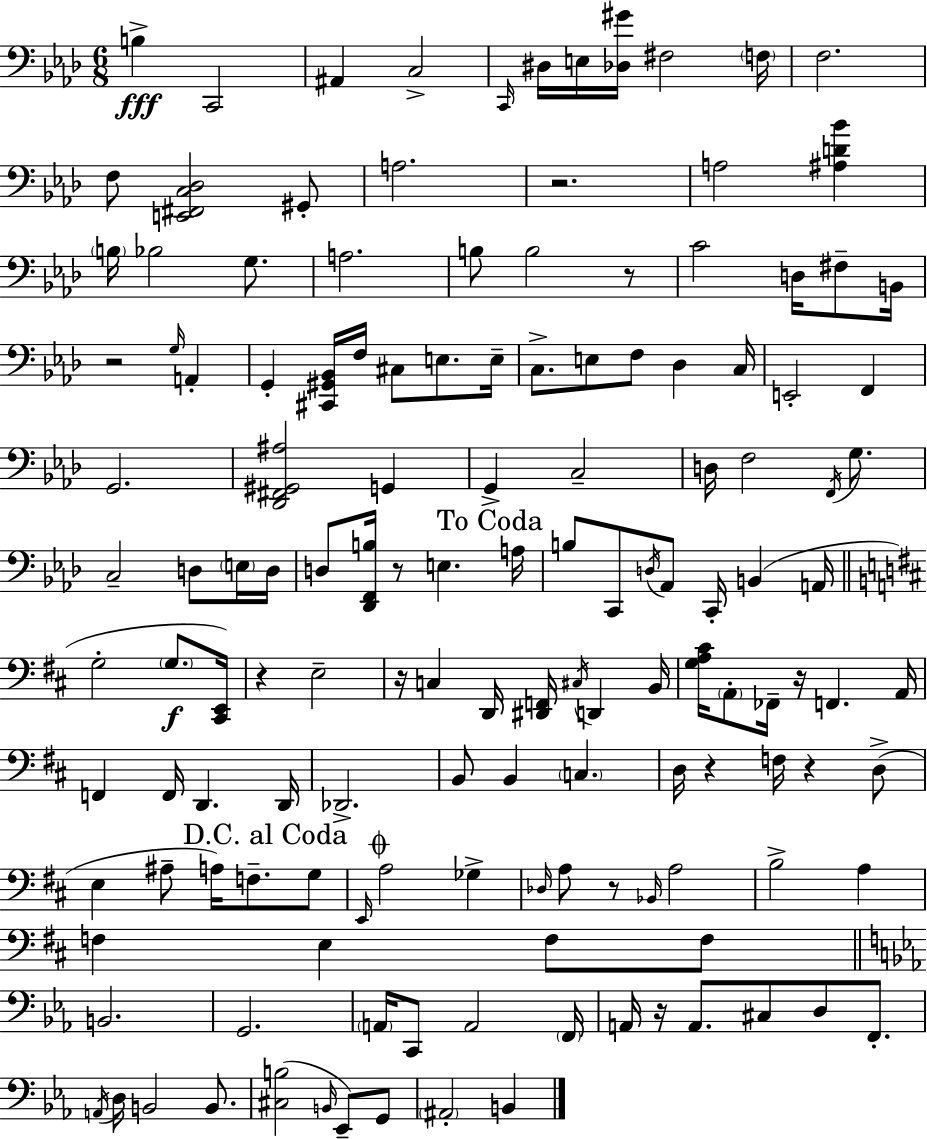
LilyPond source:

{
  \clef bass
  \numericTimeSignature
  \time 6/8
  \key f \minor
  b4->\fff c,2 | ais,4 c2-> | \grace { c,16 } dis16 e16 <des gis'>16 fis2 \parenthesize f16 | f2. | \break f8 <e, fis, c des>2 gis,8-. | a2. | r2. | a2 <ais d' bes'>4 | \break \parenthesize b16 bes2 g8. | a2. | b8 b2 r8 | c'2 d16 fis8-- b,16 | \break r2 \grace { g16 } a,4-. | g,4-. <cis, gis, bes,>16 f16 cis8 e8. e16-- | c8.-> e8 f8 des4 c16 | e,2-. f,4 | \break g,2. | <des, fis, gis, ais>2 g,4 | g,4-> c2-- | d16 f2 \acciaccatura { f,16 } g8. | \break c2-- d8 \parenthesize e16 d16 | d8 <des, f, b>16 r8 e4. a16 | \once \override Score.RehearsalMark.break-visibility = #begin-of-line-invisible \once \override Score.RehearsalMark.self-alignment-X = #RIGHT \mark "To Coda" b8 c,8 \acciaccatura { d16 } aes,8 c,16-. b,4( a,16 | \bar "||" \break \key d \major g2-. \parenthesize g8.\f <cis, e,>16) | r4 e2-- | r16 c4 d,16 <dis, f,>16 \acciaccatura { cis16 } d,4 b,16 | <g a cis'>16 \parenthesize a,8-. fes,16-- r16 f,4. a,16 | \break f,4 f,16 d,4. d,16 | des,2.-> | b,8 b,4 \parenthesize c4. | d16 r4 f16 r4 d8->( | \break e4 ais8-- a16) f8.-- g8 | \once \override Score.RehearsalMark.break-visibility = #begin-of-line-invisible \once \override Score.RehearsalMark.self-alignment-X = #RIGHT \mark "D.C. al Coda" \grace { e,16 } <>^\markup { \musicglyph "scripts.coda" } a2 ges4-> | \grace { des16 } a8 r8 \grace { bes,16 } a2 | b2-> a4 | \break f4 e4 f8 f8 | \bar "||" \break \key ees \major b,2. | g,2. | \parenthesize a,16 c,8 a,2 \parenthesize f,16 | a,16 r16 a,8. cis8 d8 f,8.-. | \break \acciaccatura { a,16 } d16 b,2 b,8. | <cis b>2( \grace { b,16 } ees,8--) g,8 | \parenthesize ais,2-. b,4 | \bar "|."
}